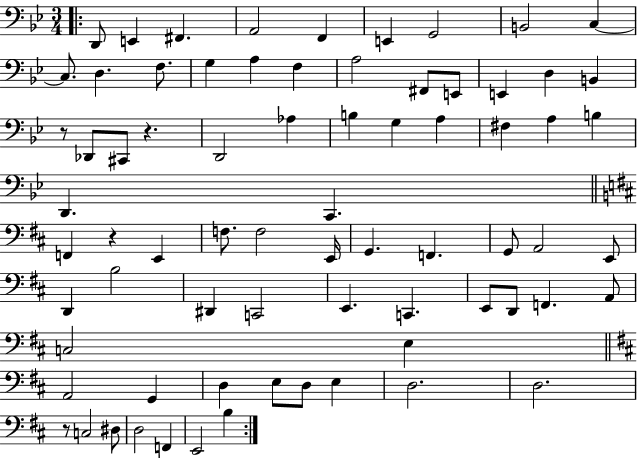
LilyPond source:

{
  \clef bass
  \numericTimeSignature
  \time 3/4
  \key bes \major
  \repeat volta 2 { \bar ".|:" d,8 e,4 fis,4. | a,2 f,4 | e,4 g,2 | b,2 c4~ | \break c8. d4. f8. | g4 a4 f4 | a2 fis,8 e,8 | e,4 d4 b,4 | \break r8 des,8 cis,8 r4. | d,2 aes4 | b4 g4 a4 | fis4 a4 b4 | \break d,4. c,4. | \bar "||" \break \key d \major f,4 r4 e,4 | f8. f2 e,16 | g,4. f,4. | g,8 a,2 e,8 | \break d,4 b2 | dis,4 c,2 | e,4. c,4. | e,8 d,8 f,4. a,8 | \break c2 e4 | \bar "||" \break \key d \major a,2 g,4 | d4 e8 d8 e4 | d2. | d2. | \break r8 c2 dis8 | d2 f,4 | e,2 b4 | }
}